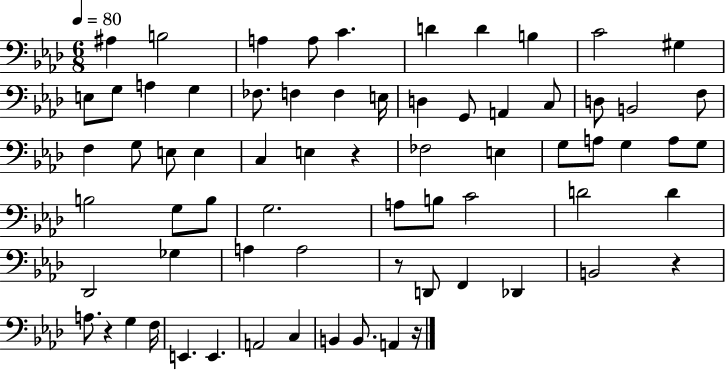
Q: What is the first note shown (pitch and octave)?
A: A#3